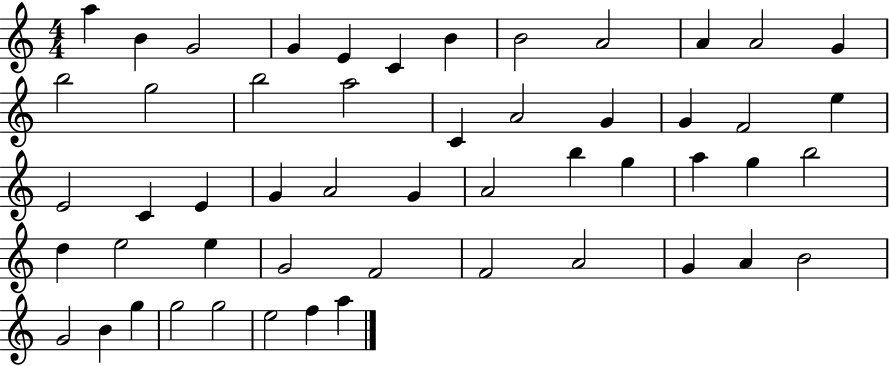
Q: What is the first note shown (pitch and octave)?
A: A5